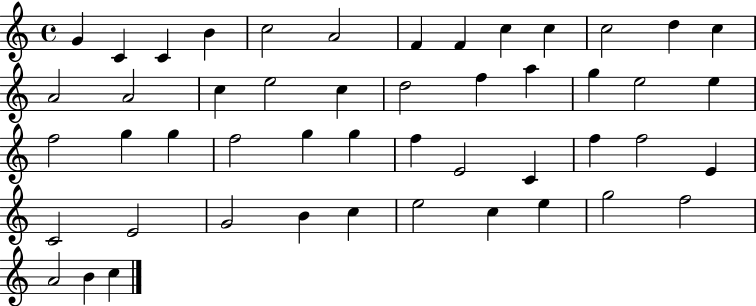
X:1
T:
M:C
L:1/8
K:C
G2 C2 C2 B2 | c4 A4 | F2 F2 c2 c2 | c4 d2 c2 |
A4 A4 | c2 e4 c2 | d4 f2 a2 | g2 e4 e2 |
f4 g2 g2 | f4 g2 g2 | f2 E4 C2 | f2 f4 E2 |
C4 E4 | G4 B2 c2 | e4 c2 e2 | g4 f4 |
A4 B2 c2 |]